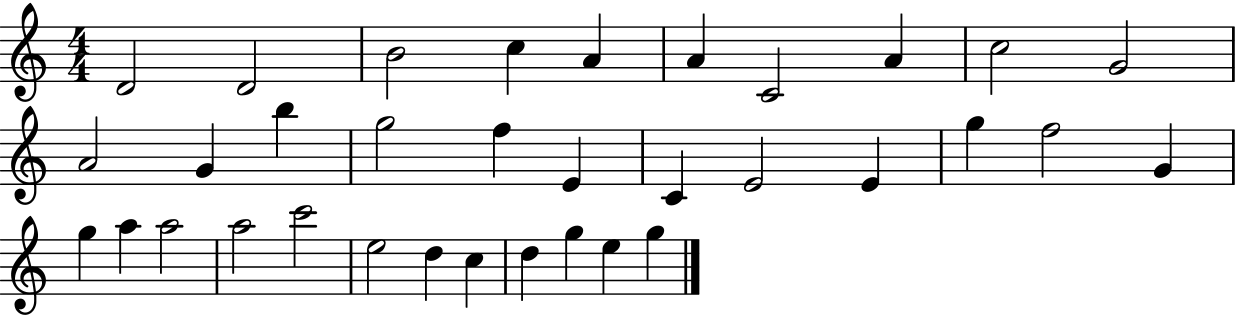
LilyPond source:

{
  \clef treble
  \numericTimeSignature
  \time 4/4
  \key c \major
  d'2 d'2 | b'2 c''4 a'4 | a'4 c'2 a'4 | c''2 g'2 | \break a'2 g'4 b''4 | g''2 f''4 e'4 | c'4 e'2 e'4 | g''4 f''2 g'4 | \break g''4 a''4 a''2 | a''2 c'''2 | e''2 d''4 c''4 | d''4 g''4 e''4 g''4 | \break \bar "|."
}